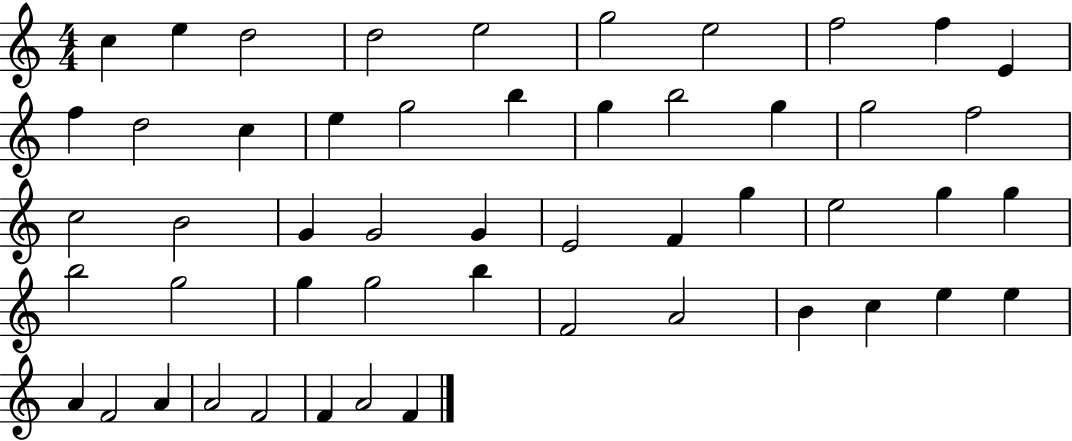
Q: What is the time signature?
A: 4/4